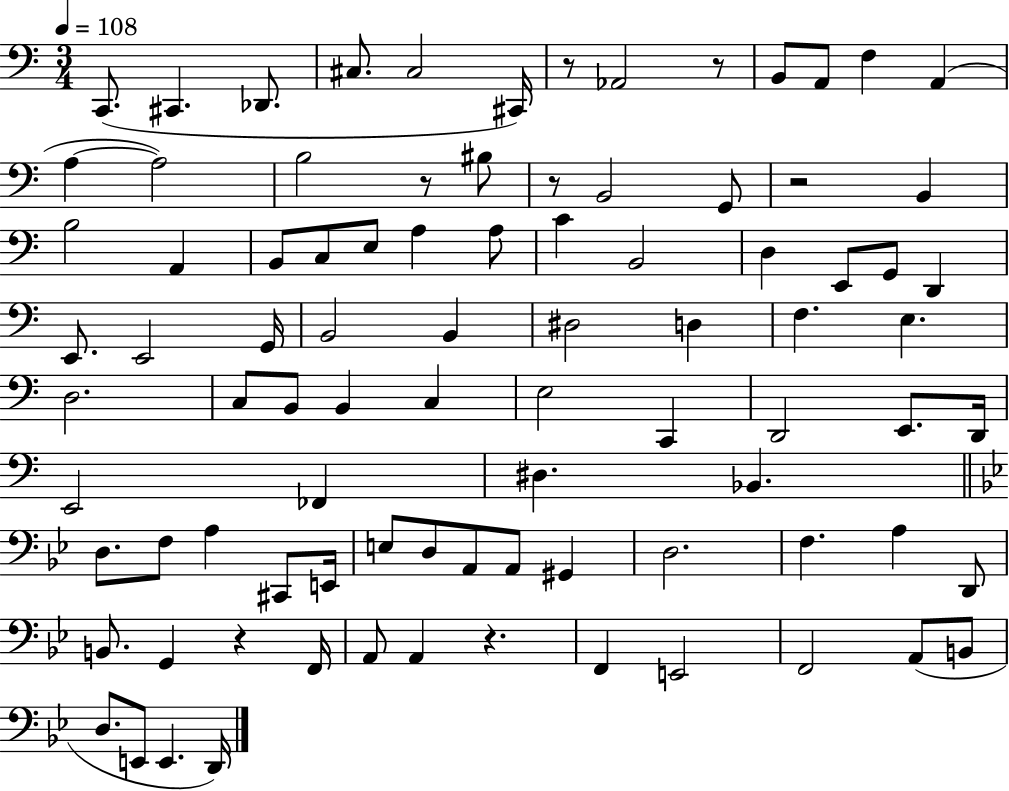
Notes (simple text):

C2/e. C#2/q. Db2/e. C#3/e. C#3/h C#2/s R/e Ab2/h R/e B2/e A2/e F3/q A2/q A3/q A3/h B3/h R/e B#3/e R/e B2/h G2/e R/h B2/q B3/h A2/q B2/e C3/e E3/e A3/q A3/e C4/q B2/h D3/q E2/e G2/e D2/q E2/e. E2/h G2/s B2/h B2/q D#3/h D3/q F3/q. E3/q. D3/h. C3/e B2/e B2/q C3/q E3/h C2/q D2/h E2/e. D2/s E2/h Fb2/q D#3/q. Bb2/q. D3/e. F3/e A3/q C#2/e E2/s E3/e D3/e A2/e A2/e G#2/q D3/h. F3/q. A3/q D2/e B2/e. G2/q R/q F2/s A2/e A2/q R/q. F2/q E2/h F2/h A2/e B2/e D3/e. E2/e E2/q. D2/s